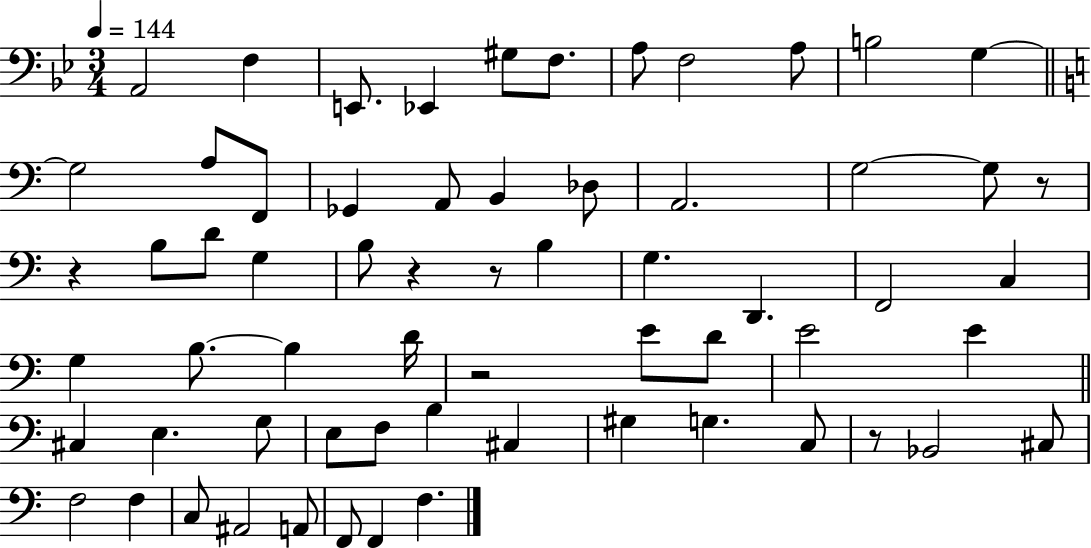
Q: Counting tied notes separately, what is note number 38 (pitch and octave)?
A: E4